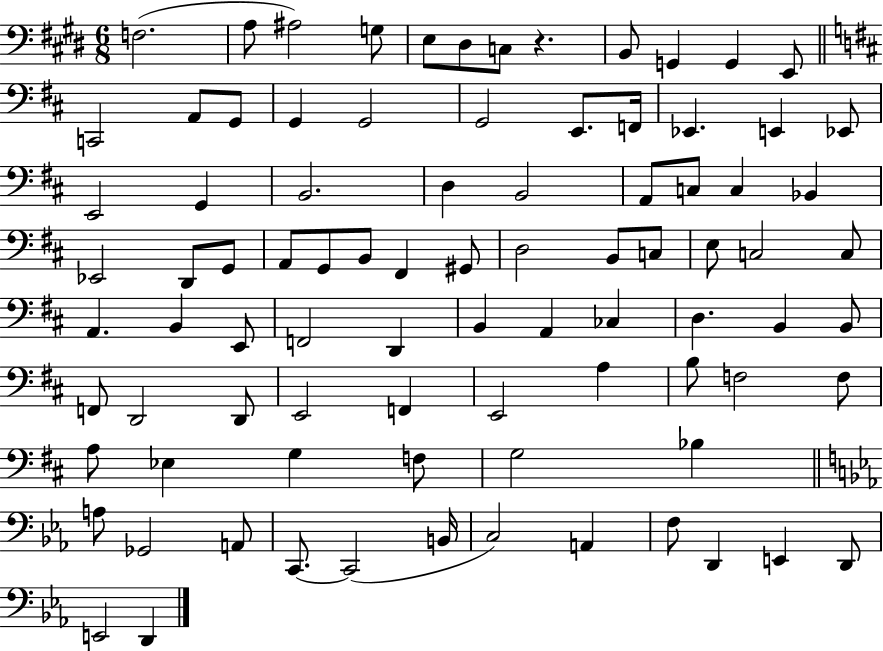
F3/h. A3/e A#3/h G3/e E3/e D#3/e C3/e R/q. B2/e G2/q G2/q E2/e C2/h A2/e G2/e G2/q G2/h G2/h E2/e. F2/s Eb2/q. E2/q Eb2/e E2/h G2/q B2/h. D3/q B2/h A2/e C3/e C3/q Bb2/q Eb2/h D2/e G2/e A2/e G2/e B2/e F#2/q G#2/e D3/h B2/e C3/e E3/e C3/h C3/e A2/q. B2/q E2/e F2/h D2/q B2/q A2/q Cb3/q D3/q. B2/q B2/e F2/e D2/h D2/e E2/h F2/q E2/h A3/q B3/e F3/h F3/e A3/e Eb3/q G3/q F3/e G3/h Bb3/q A3/e Gb2/h A2/e C2/e. C2/h B2/s C3/h A2/q F3/e D2/q E2/q D2/e E2/h D2/q